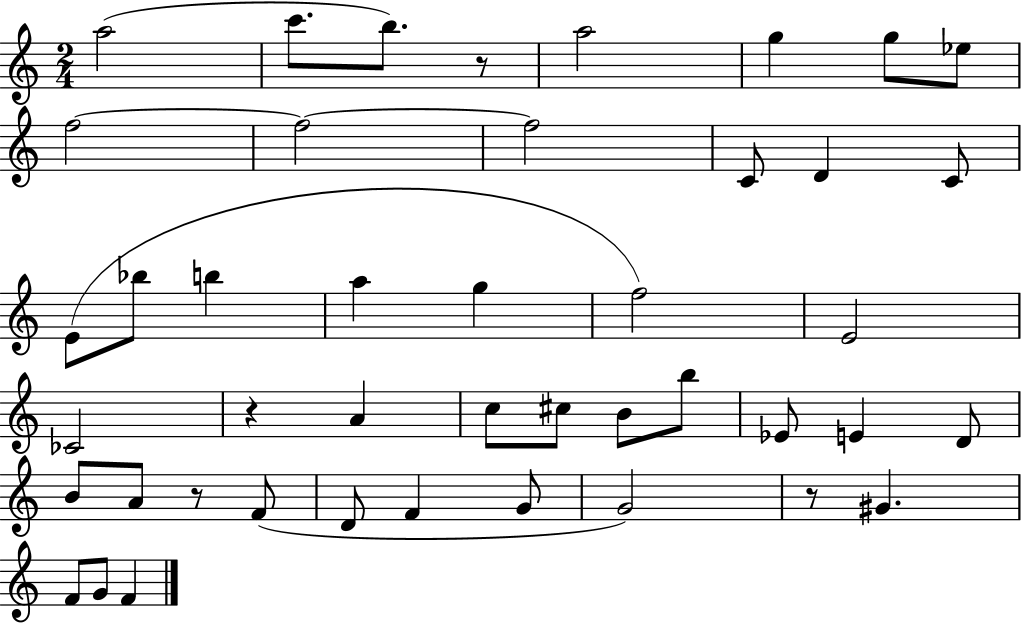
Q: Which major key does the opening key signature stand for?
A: C major